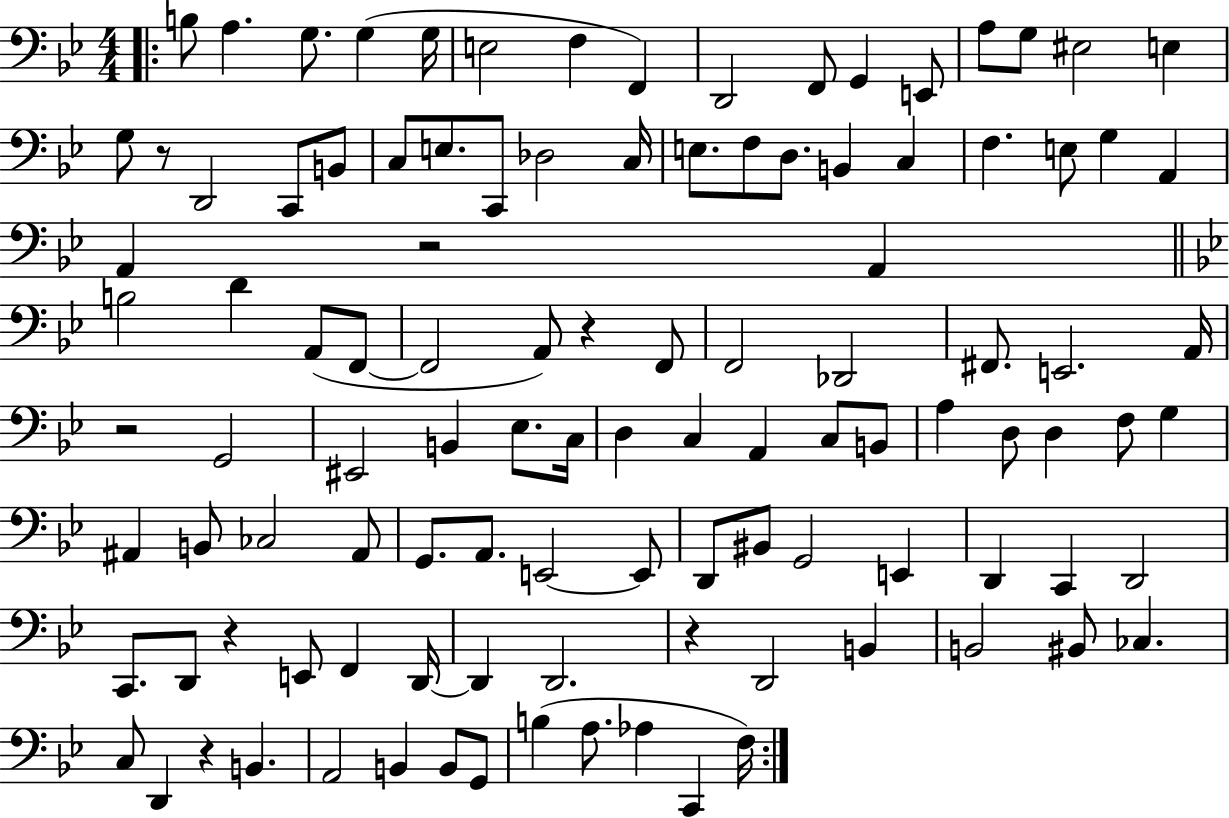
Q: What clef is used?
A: bass